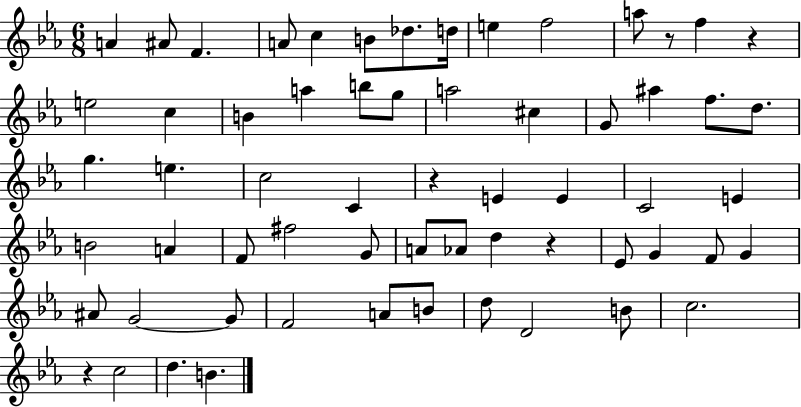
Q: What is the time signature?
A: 6/8